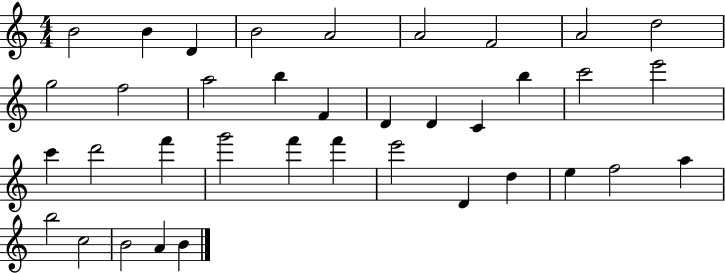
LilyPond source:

{
  \clef treble
  \numericTimeSignature
  \time 4/4
  \key c \major
  b'2 b'4 d'4 | b'2 a'2 | a'2 f'2 | a'2 d''2 | \break g''2 f''2 | a''2 b''4 f'4 | d'4 d'4 c'4 b''4 | c'''2 e'''2 | \break c'''4 d'''2 f'''4 | g'''2 f'''4 f'''4 | e'''2 d'4 d''4 | e''4 f''2 a''4 | \break b''2 c''2 | b'2 a'4 b'4 | \bar "|."
}